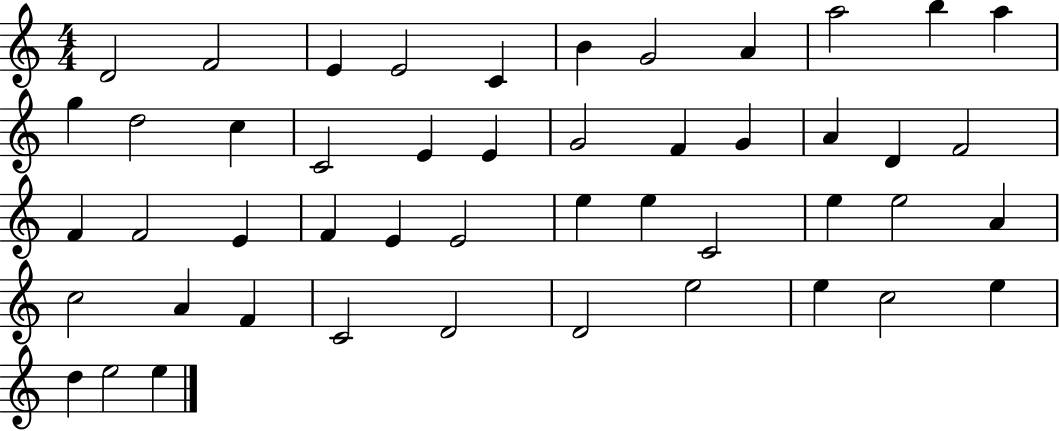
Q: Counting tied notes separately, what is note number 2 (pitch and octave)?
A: F4